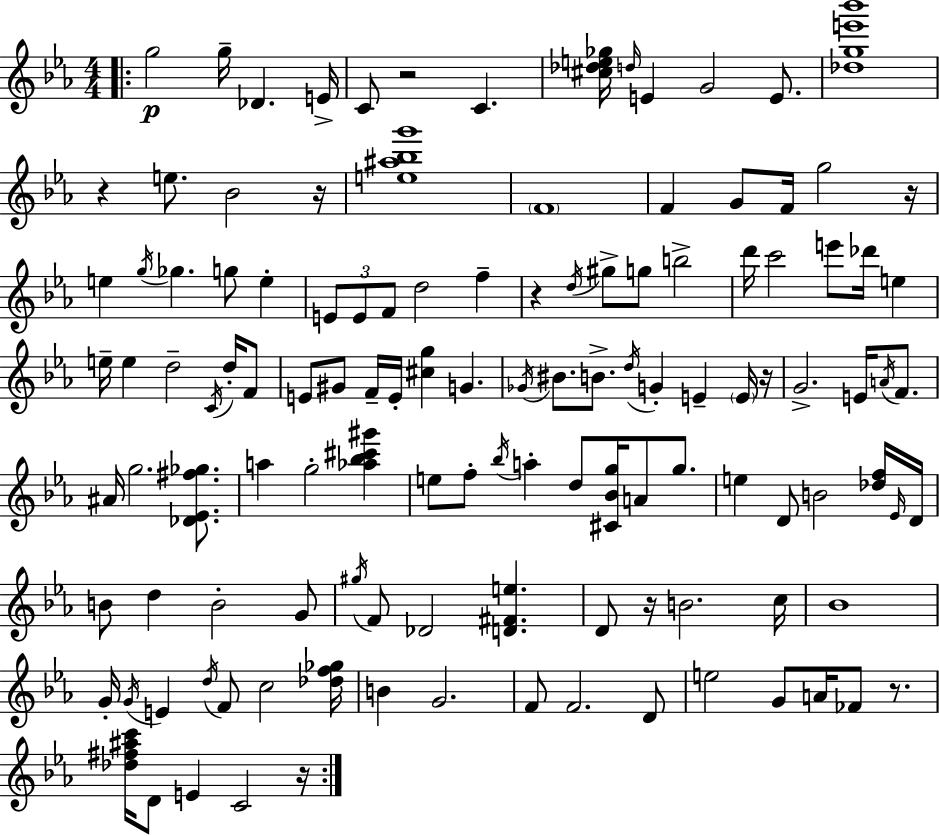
{
  \clef treble
  \numericTimeSignature
  \time 4/4
  \key ees \major
  \repeat volta 2 { \bar ".|:" g''2\p g''16-- des'4. e'16-> | c'8 r2 c'4. | <cis'' des'' e'' ges''>16 \grace { d''16 } e'4 g'2 e'8. | <des'' g'' e''' bes'''>1 | \break r4 e''8. bes'2 r16 | <e'' ais'' bes'' g'''>1 | \parenthesize f'1 | f'4 g'8 f'16 g''2 r16 | \break e''4 \acciaccatura { g''16 } ges''4. g''8 e''4-. | \tuplet 3/2 { e'8 e'8 f'8 } d''2 f''4-- | r4 \acciaccatura { d''16 } gis''8-> g''8 b''2-> | d'''16 c'''2 e'''8 des'''16 e''4 | \break e''16-- e''4 d''2-- \acciaccatura { c'16 } d''16-. f'8 | e'8 gis'8 f'16-- e'16-. <cis'' g''>4 g'4. | \acciaccatura { ges'16 } bis'8. b'8.-> \acciaccatura { d''16 } g'4-. e'4-- \parenthesize e'16 r16 | g'2.-> e'16 \acciaccatura { a'16 } f'8. | \break ais'16 g''2. <des' ees' fis'' ges''>8. | a''4 g''2-. <aes'' bes'' cis''' gis'''>4 | e''8 f''8-. \acciaccatura { bes''16 } a''4-. d''8 <cis' bes' g''>16 a'8 g''8. | e''4 d'8 b'2 <des'' f''>16 \grace { ees'16 } d'16 | \break b'8 d''4 b'2-. g'8 | \acciaccatura { gis''16 } f'8 des'2 <d' fis' e''>4. | d'8 r16 b'2. c''16 | bes'1 | \break g'16-. \acciaccatura { g'16 } e'4 \acciaccatura { d''16 } f'8 c''2 <des'' f'' ges''>16 | b'4 g'2. | f'8 f'2. d'8 | e''2 g'8 a'16 fes'8 r8. | \break <des'' fis'' ais'' c'''>16 d'8 e'4 c'2 r16 | }
}